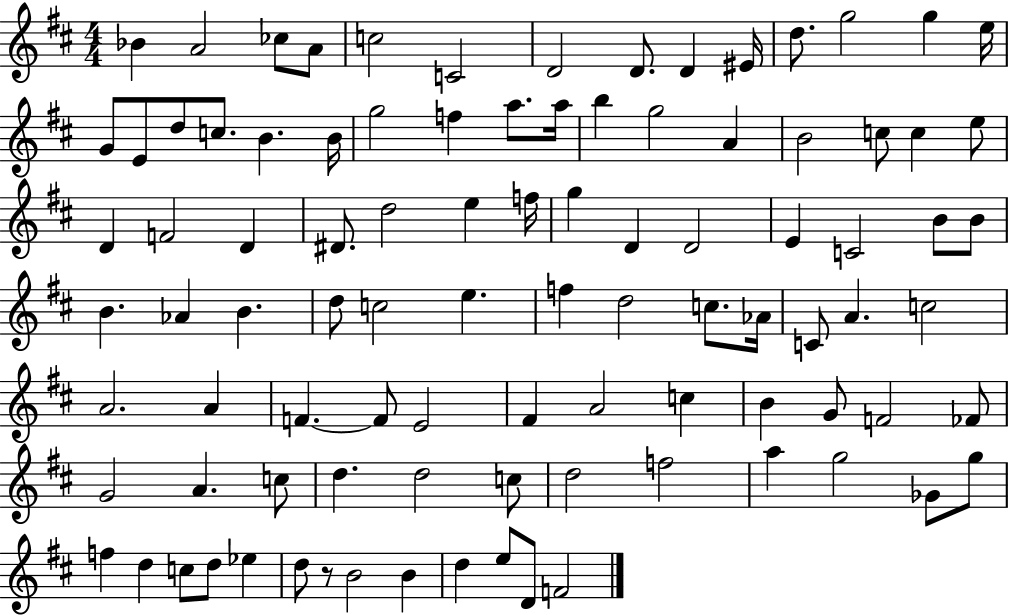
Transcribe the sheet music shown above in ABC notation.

X:1
T:
M:4/4
L:1/8
K:D
_B2 A4 _c A | =c4 =C4 | D4 D3/2 D2 ^E/2 | d3/2 g4 g2 e/2 |
G E d =c3/2 B3 B/2 | g4 =f2 a3/2 a/2 | b2 g4 A2 | B4 =c =c2 e |
D2 =F4 D2 | ^D3/2 =d4 e2 =f/2 | g2 D2 D4 | E2 =C4 B B |
B3 _A2 B3 | d =c4 e3 | =f2 d4 =c3/2 _A/2 | =C A3 =c4 |
A6 A2 | =F3- =F E4 | F2 A4 =c2 | B2 G =F4 _F |
G4 A3 =c | d3 d4 =c | d4 =f4 | a2 g4 _G =g |
=f2 d2 =c d _e2 | d z B4 B2 | d2 e D =F4 |]